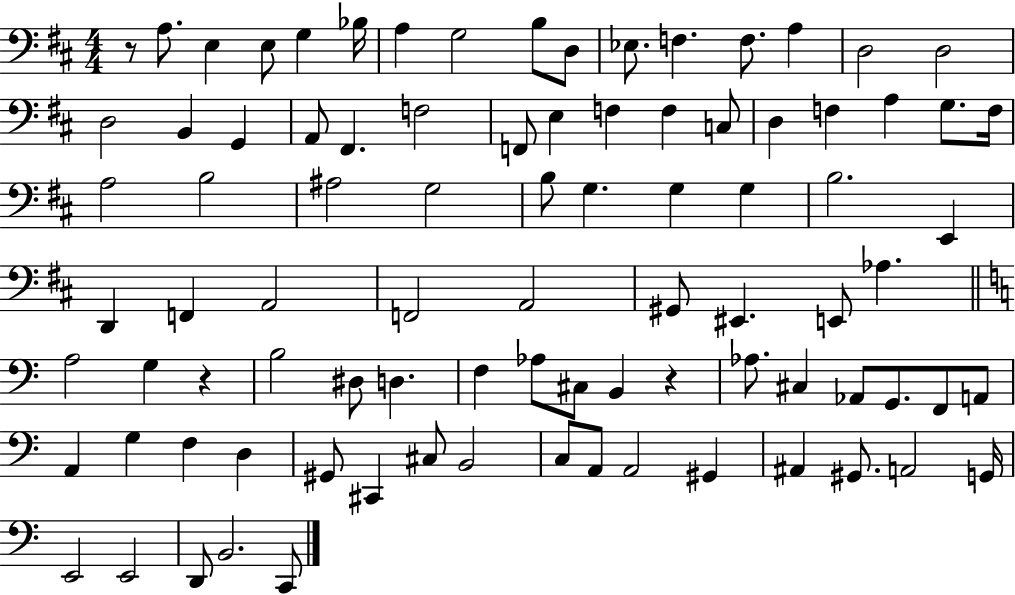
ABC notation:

X:1
T:
M:4/4
L:1/8
K:D clef=bass
z A,3/2 E,2 E, G,2 _B,/2 | A,2 G,4 B, D, | _E,3/2 =F,3 =F,3/2 A,2 | D,4 D,4 |
D,4 B,,2 G,,2 | A,, F,,3 =F,4 | =F,, E,2 =F,2 =F,2 =C, | D,2 =F,2 A,2 G,3/2 =F,/2 |
A,4 B,4 | ^A,4 G,4 | B, G,3 G,2 G,2 | B,6 E,,2 |
D,,2 =F,,2 A,,4 | =F,,4 A,,4 | ^G,, ^E,,3 =E,, _A,3 ||
K:C clef=bass
A,4 G,2 z2 | B,4 ^D, =D,3 | F,2 _A, ^C, B,,2 z2 | _A,3/2 ^C,2 _A,, G,,3/2 F,, =A,, |
A,,2 G,2 F,2 D,2 | ^G,, ^C,,2 ^C, B,,4 | C, A,, A,,4 ^G,,2 | ^A,,2 ^G,,3/2 =A,,4 =G,,/2 |
E,,4 E,,4 | D,, B,,6 C,, |]